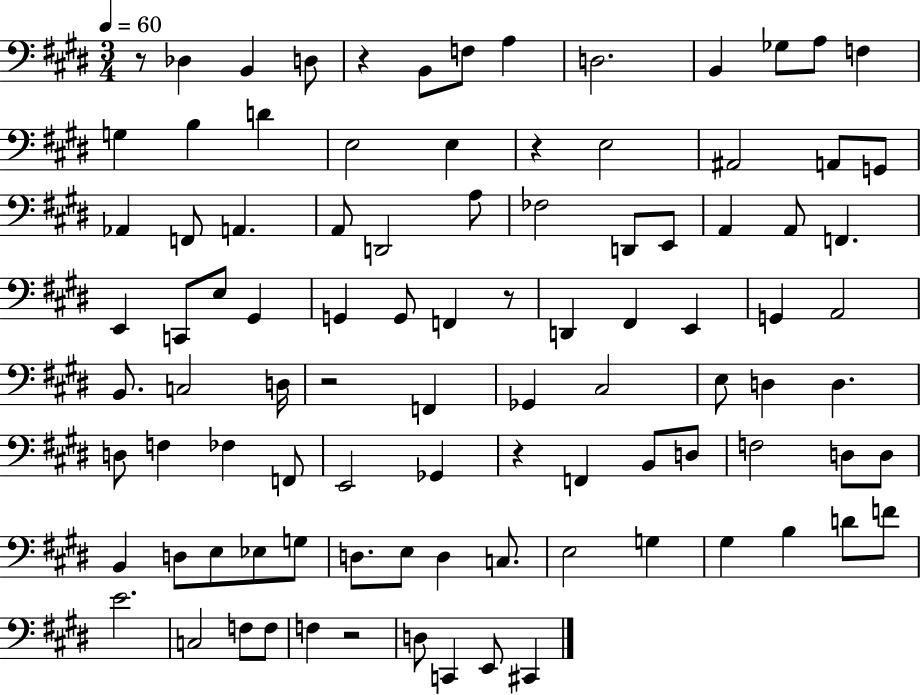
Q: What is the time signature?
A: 3/4